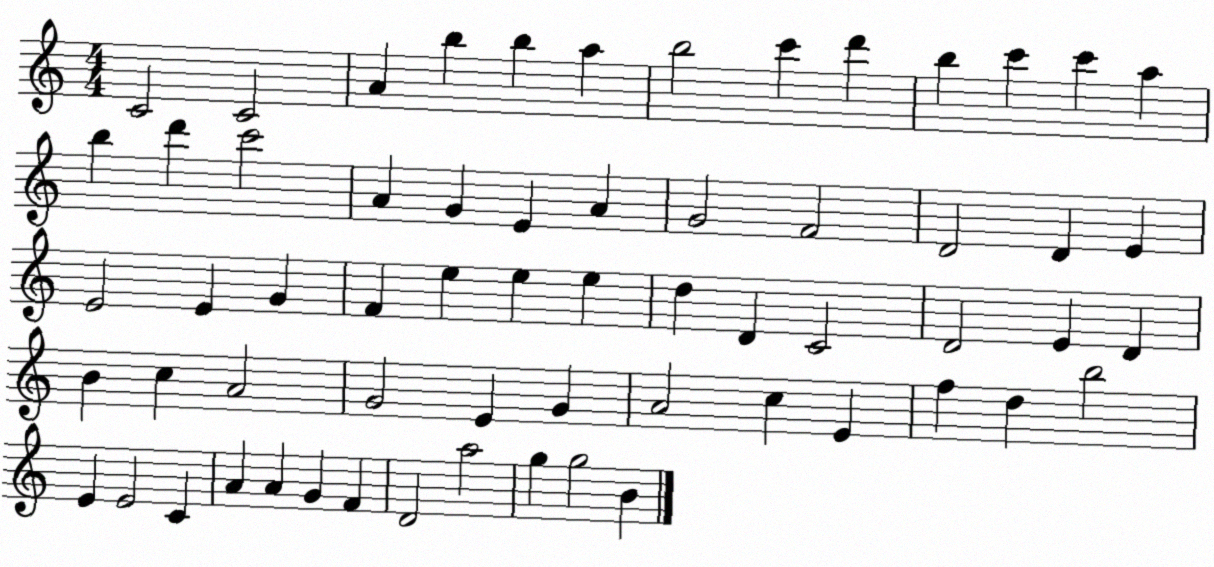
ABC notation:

X:1
T:
M:4/4
L:1/8
K:C
C4 C4 | A2 b2 b2 a2 | b4 c'2 d'2 | b2 c'2 c'2 a2 |
b2 d'2 c'4 | A2 G2 E2 A2 | G4 F4 | D4 D2 E2 |
E4 E2 G2 | F2 e2 e2 e2 | d2 D2 C4 | D4 E2 D2 |
B2 c2 A4 | G4 E2 G2 | A4 c2 E2 | f2 d2 b4 |
E2 E4 C2 | A2 A2 G2 F2 | D4 a4 | g2 g4 B2 |]